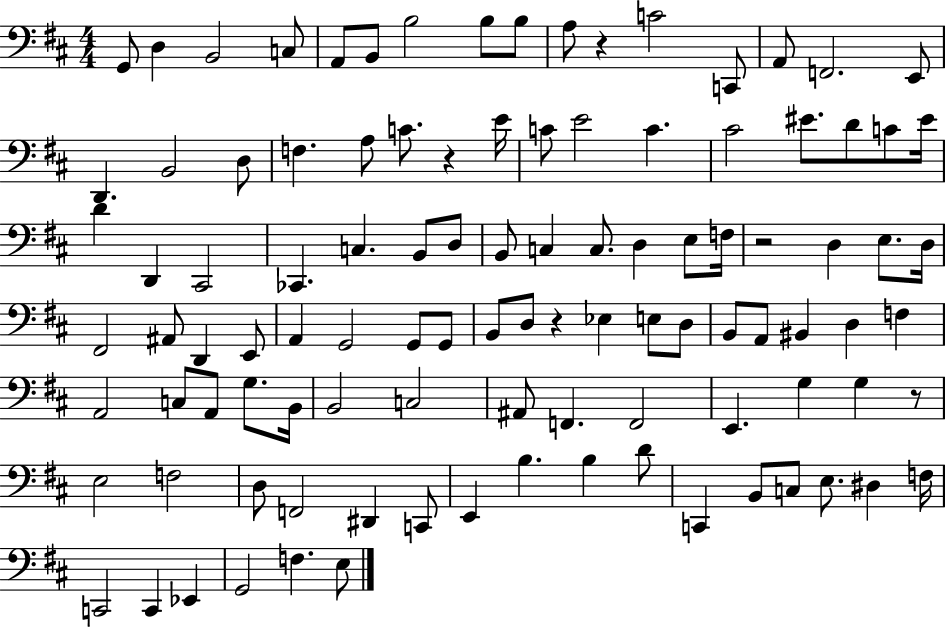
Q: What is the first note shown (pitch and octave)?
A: G2